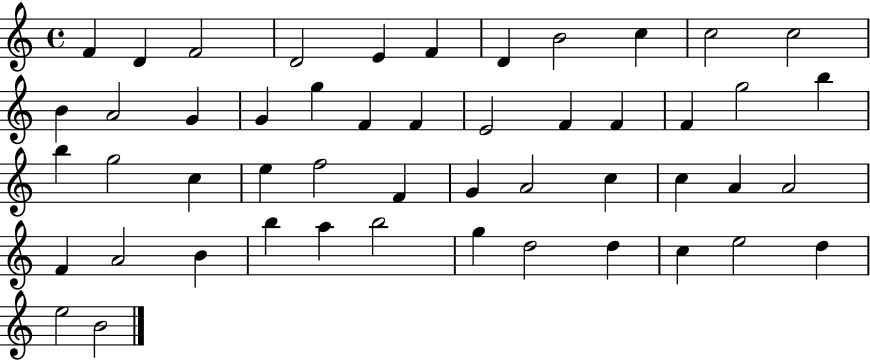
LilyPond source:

{
  \clef treble
  \time 4/4
  \defaultTimeSignature
  \key c \major
  f'4 d'4 f'2 | d'2 e'4 f'4 | d'4 b'2 c''4 | c''2 c''2 | \break b'4 a'2 g'4 | g'4 g''4 f'4 f'4 | e'2 f'4 f'4 | f'4 g''2 b''4 | \break b''4 g''2 c''4 | e''4 f''2 f'4 | g'4 a'2 c''4 | c''4 a'4 a'2 | \break f'4 a'2 b'4 | b''4 a''4 b''2 | g''4 d''2 d''4 | c''4 e''2 d''4 | \break e''2 b'2 | \bar "|."
}